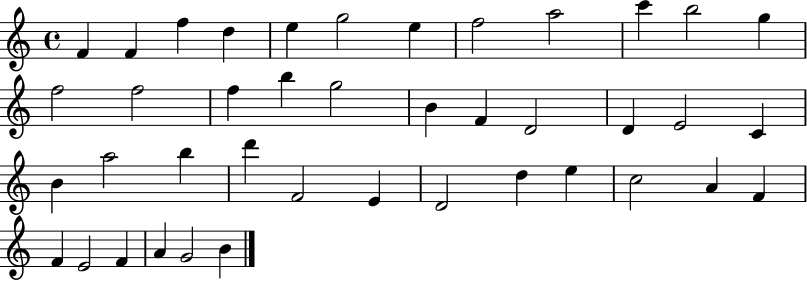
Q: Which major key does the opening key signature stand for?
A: C major